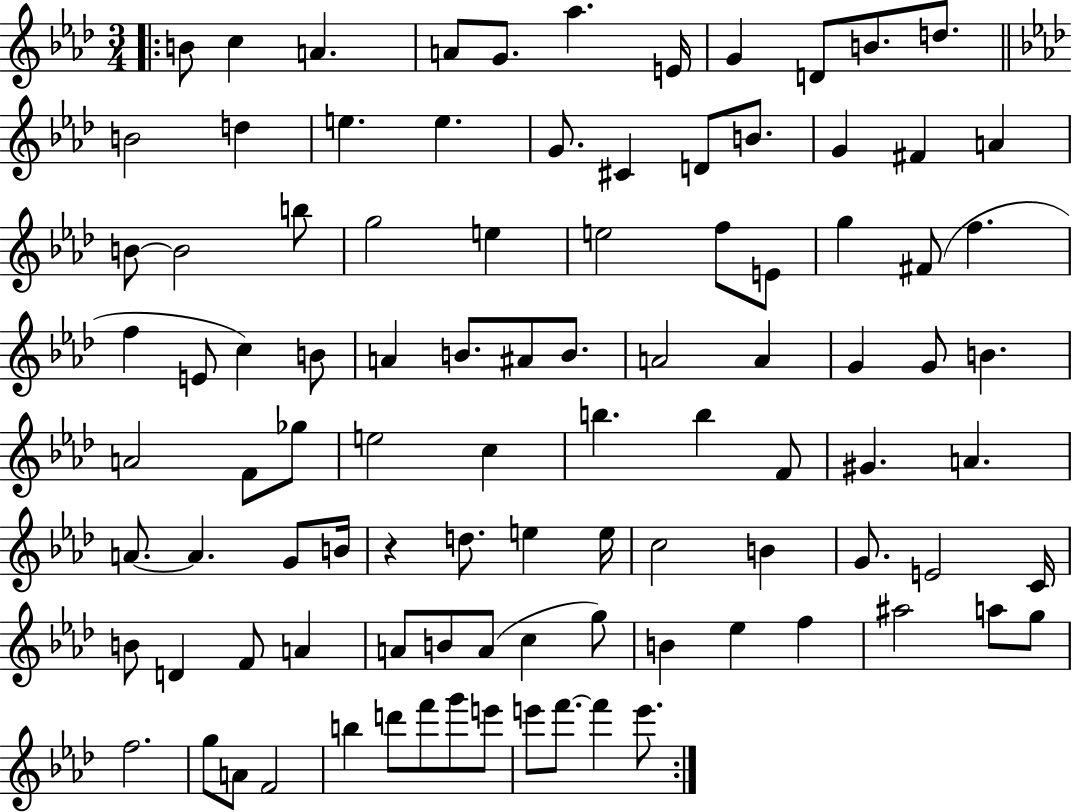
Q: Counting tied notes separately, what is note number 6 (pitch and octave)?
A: Ab5